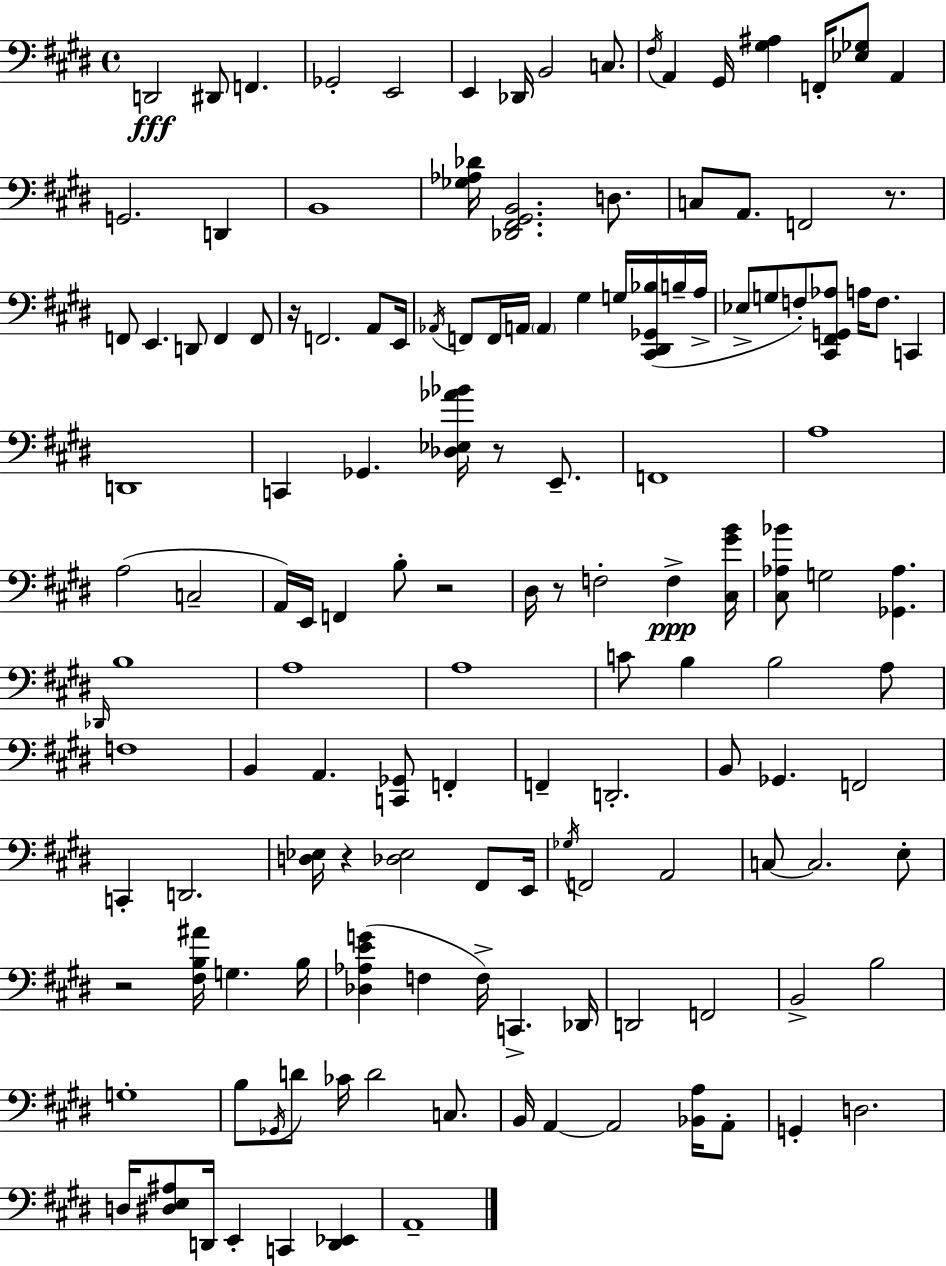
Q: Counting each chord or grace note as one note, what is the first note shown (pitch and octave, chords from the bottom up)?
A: D2